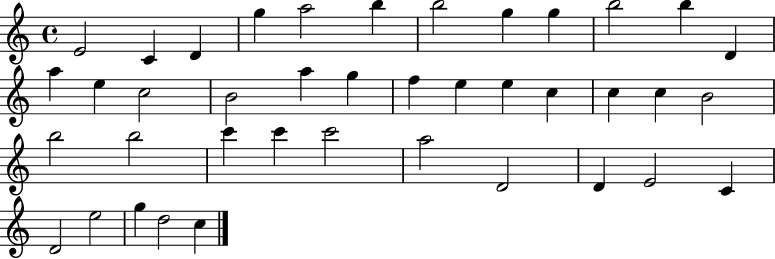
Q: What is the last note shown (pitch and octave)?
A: C5